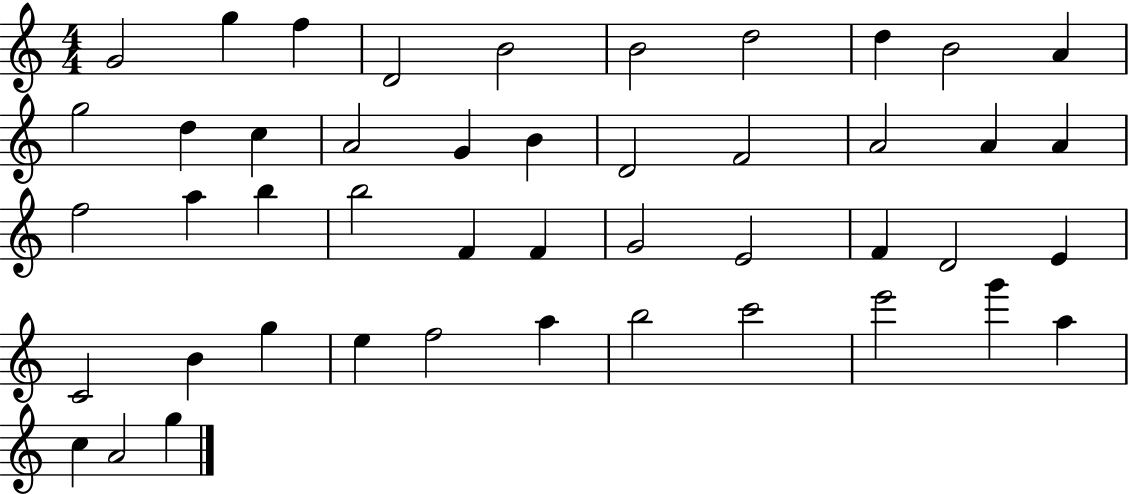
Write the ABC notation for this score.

X:1
T:
M:4/4
L:1/8
K:C
G4 g2 f2 | D4 B4 | B4 d4 | d2 B4 A2 |
g4 d2 c2 | A4 G2 B2 | D4 F4 | A4 A2 A2 |
f4 a2 b2 | b4 F2 F2 | G4 E4 | F2 D4 E2 |
C4 B2 g2 | e2 f4 a2 | b4 c'4 | e'4 g'2 a2 |
c2 A4 g2 |]